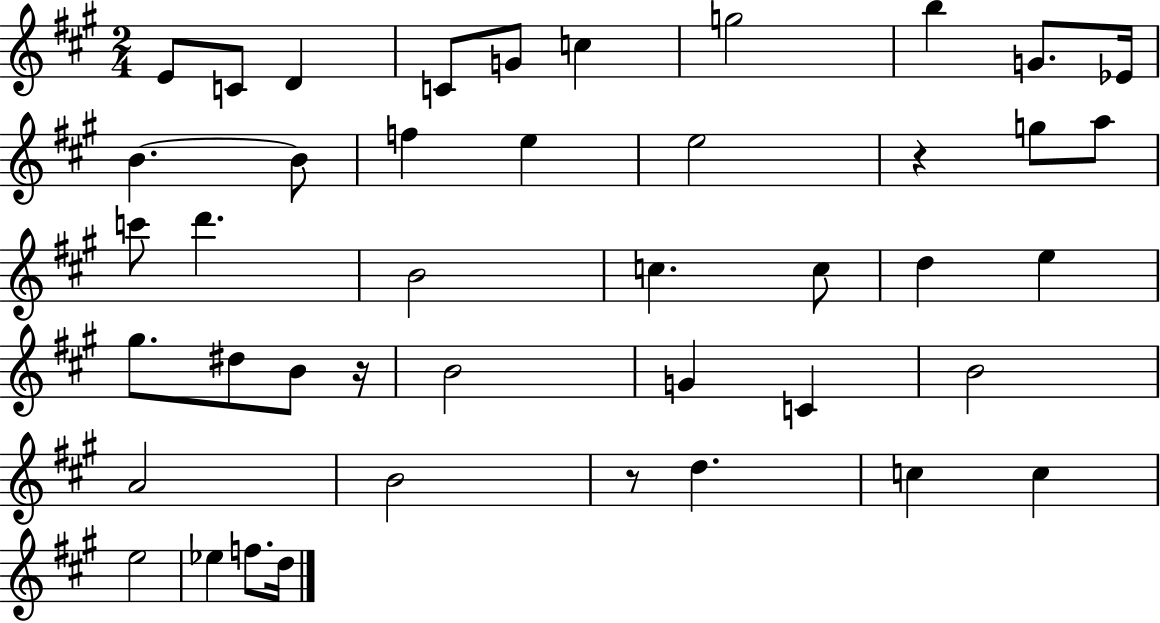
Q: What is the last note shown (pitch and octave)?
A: D5